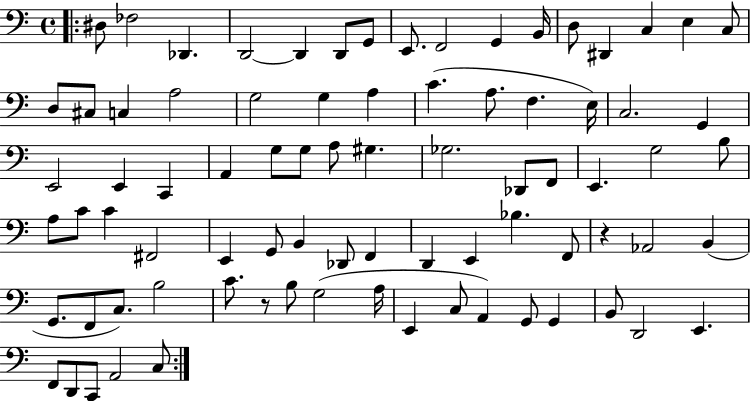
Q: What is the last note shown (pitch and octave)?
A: C3